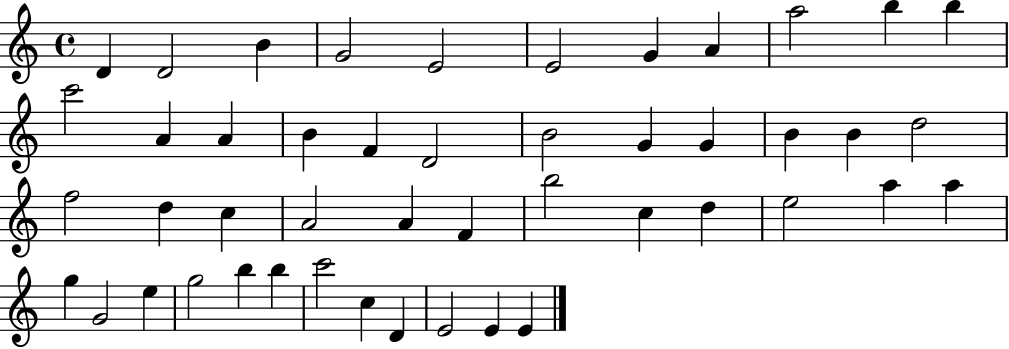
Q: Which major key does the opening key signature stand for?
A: C major